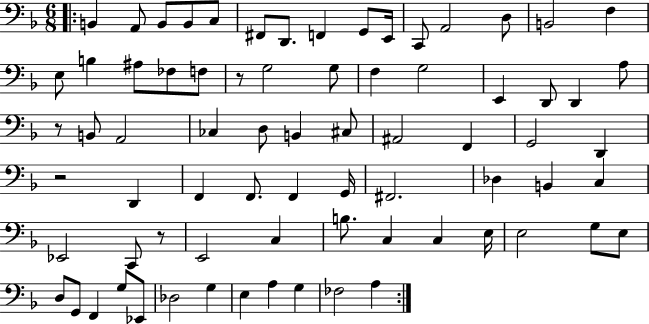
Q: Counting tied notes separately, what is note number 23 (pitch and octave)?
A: F3